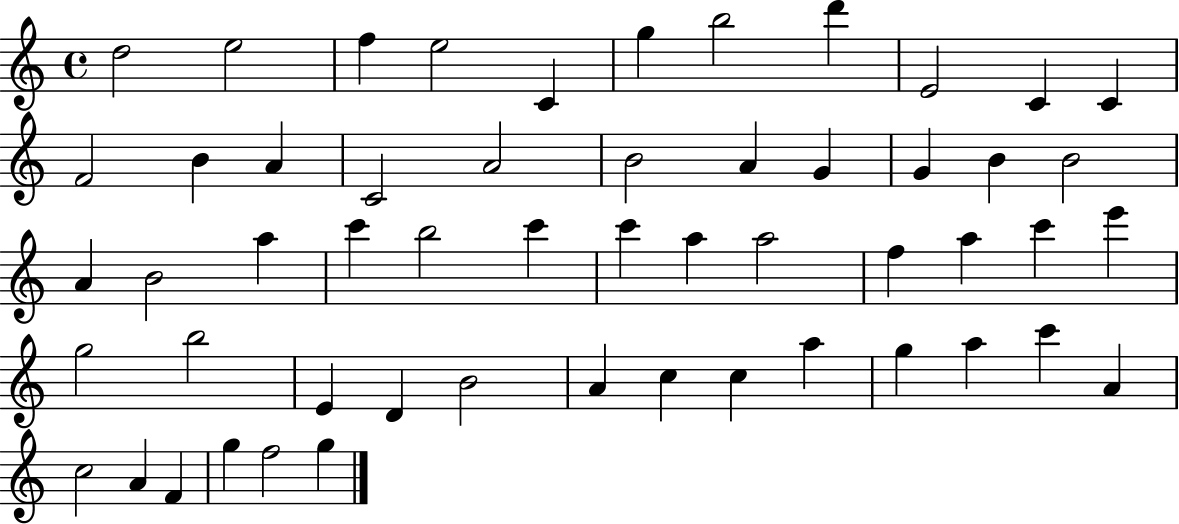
{
  \clef treble
  \time 4/4
  \defaultTimeSignature
  \key c \major
  d''2 e''2 | f''4 e''2 c'4 | g''4 b''2 d'''4 | e'2 c'4 c'4 | \break f'2 b'4 a'4 | c'2 a'2 | b'2 a'4 g'4 | g'4 b'4 b'2 | \break a'4 b'2 a''4 | c'''4 b''2 c'''4 | c'''4 a''4 a''2 | f''4 a''4 c'''4 e'''4 | \break g''2 b''2 | e'4 d'4 b'2 | a'4 c''4 c''4 a''4 | g''4 a''4 c'''4 a'4 | \break c''2 a'4 f'4 | g''4 f''2 g''4 | \bar "|."
}